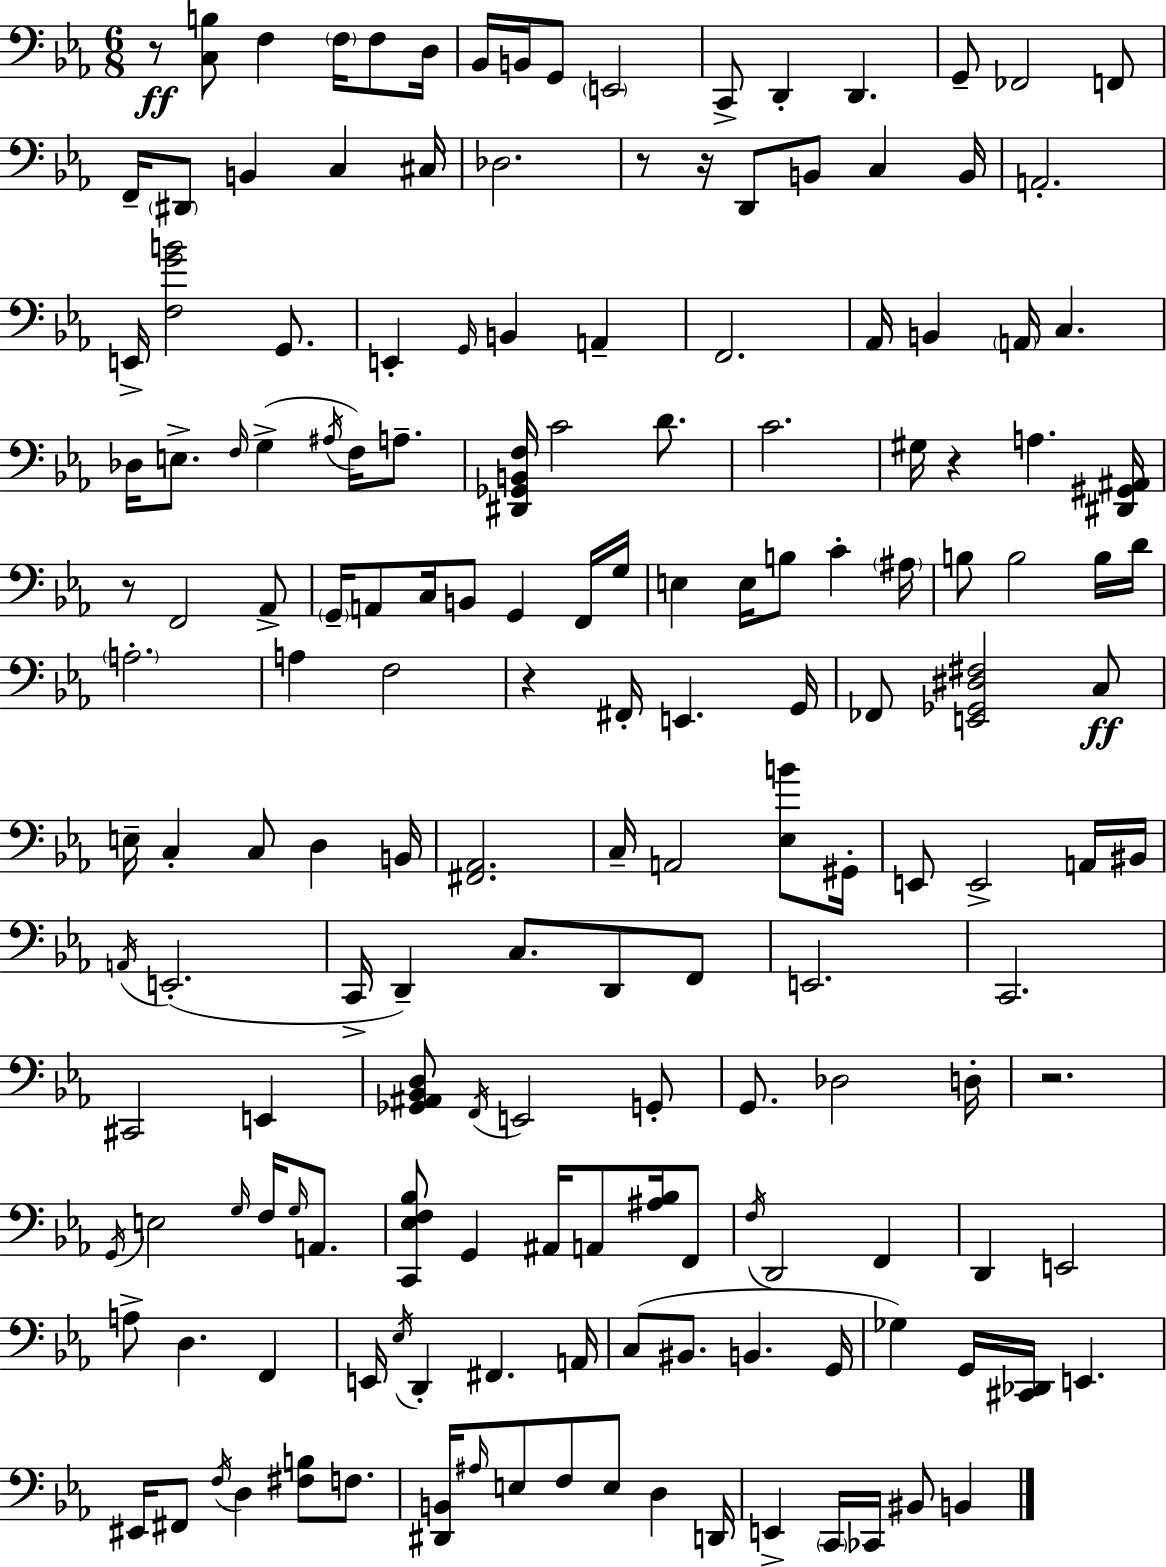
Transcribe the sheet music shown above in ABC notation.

X:1
T:
M:6/8
L:1/8
K:Eb clef=bass
!ff!z [C,=B,] F,2 F,/2 F, D,/2 | B,,/2 =B,,/2 G,, =E,,4 | !accent!C,, .D,,2 D,,3 | !tenuto!G,, _F,,4 =F,, |
!tenuto!F,,/2 ^D,, =B,,2 C,2 ^C,/2 | _D,6 | z z/2 D,, =B,, C,2 =B,,/2 | .=A,,6 |
!accent!=E,,/2 [F,G=B]4 G,,3/2 | .=E,,2 {G,,/2} =B,,2 !tenuto!=A,,2 | F,,6 | A,,/2 =B,,2 =A,,/2 C,3 |
_D,/2 !accent!=E,3/2 {F,/2} (!accent!G,2 {/^A,/2} F,/2) !tenuto!=A,3/2 | [^D,,_G,,=B,,F,]/2 C4 =D3/2 | C6 | ^G,/2 z2 =A,3 [^D,,^G,,^A,,]/2 |
z F,,4 !accent!A,, | !tenuto!G,,/2 =A,, C,/2 =B,, G,,2 F,,/2 G,/2 | =E,2 =E,/2 =B, .C2 ^A,/2 | =B, =B,4 =B,/2 D/2 |
.=A,6 | =A,2 F,4 | z2 .^F,,/2 =E,,3 G,,/2 | _F,, [=E,,_G,,^D,^F,]4 !ff!C, |
!tenuto!=E,/2 .C,2 C, D,2 =B,,/2 | [^F,,A,,]6 | !tenuto!C,/2 =A,,4 [E,=B] .^G,,/2 | =E,, !accent!=E,,4 =A,,/2 ^B,,/2 |
{/=A,,/2} (.=E,,6 | !accent!C,,/2 !tenuto!D,,2) C,3/2 D,, F,, | =E,,6 | C,,6 |
^C,,4 =E,,2 | [_G,,^A,,B,,D,] {/F,,/2} =E,,4 .=G,, | G,,3/2 _D,4 .=D,/2 | z6 |
{/G,,/2} =E,4 {G,/2} F,/2 {G,/2} =A,,3/2 | [C,,E,F,B,] G,,2 ^A,,/2 =A,, [^A,B,]/2 F,, | {/F,/2} D,,4 F,,2 | D,,2 =E,,4 |
!accent!=A, D,3 F,,2 | =E,,/2 {/_E,/2} .D,,2 ^F,,3 =A,,/2 | (C, ^B,,3/2 =B,,3 G,,/2 | _G,2) =G,,/2 [^C,,_D,,]/2 =E,,3 |
^E,,/2 ^F,, {/=F,/2} D,2 [^F,=B,] =F,3/2 | [^D,,=B,,]/2 {^A,/2} =E, F, =E, =D,2 =D,,/2 | !accent!=E,,2 C,,/2 _C,,/2 ^B,, =B,,2 |]